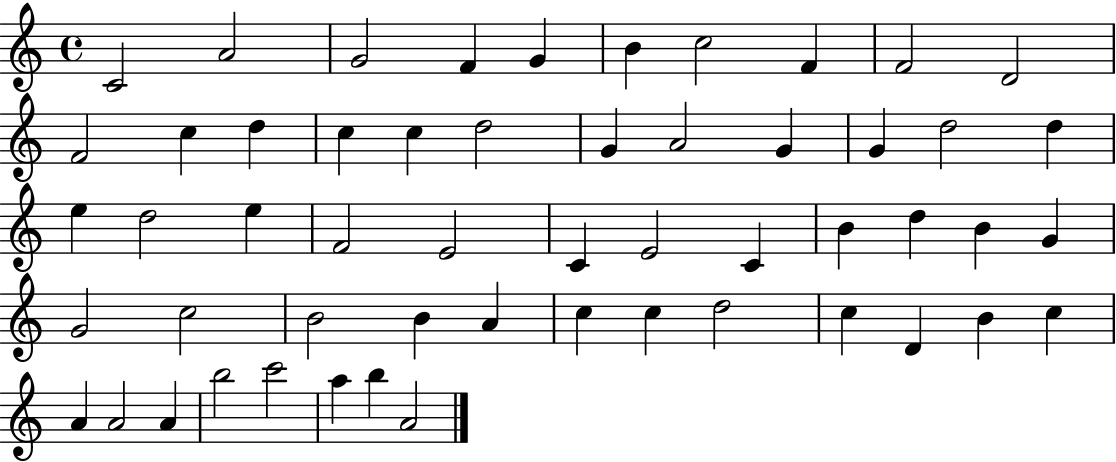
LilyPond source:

{
  \clef treble
  \time 4/4
  \defaultTimeSignature
  \key c \major
  c'2 a'2 | g'2 f'4 g'4 | b'4 c''2 f'4 | f'2 d'2 | \break f'2 c''4 d''4 | c''4 c''4 d''2 | g'4 a'2 g'4 | g'4 d''2 d''4 | \break e''4 d''2 e''4 | f'2 e'2 | c'4 e'2 c'4 | b'4 d''4 b'4 g'4 | \break g'2 c''2 | b'2 b'4 a'4 | c''4 c''4 d''2 | c''4 d'4 b'4 c''4 | \break a'4 a'2 a'4 | b''2 c'''2 | a''4 b''4 a'2 | \bar "|."
}